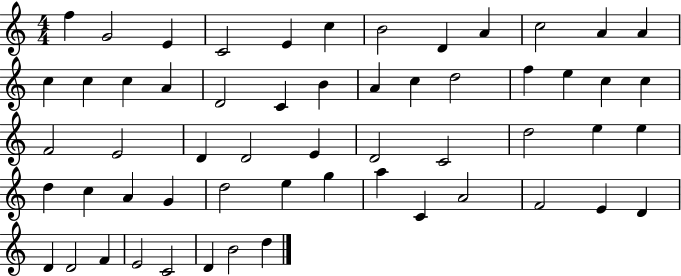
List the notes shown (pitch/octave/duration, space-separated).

F5/q G4/h E4/q C4/h E4/q C5/q B4/h D4/q A4/q C5/h A4/q A4/q C5/q C5/q C5/q A4/q D4/h C4/q B4/q A4/q C5/q D5/h F5/q E5/q C5/q C5/q F4/h E4/h D4/q D4/h E4/q D4/h C4/h D5/h E5/q E5/q D5/q C5/q A4/q G4/q D5/h E5/q G5/q A5/q C4/q A4/h F4/h E4/q D4/q D4/q D4/h F4/q E4/h C4/h D4/q B4/h D5/q